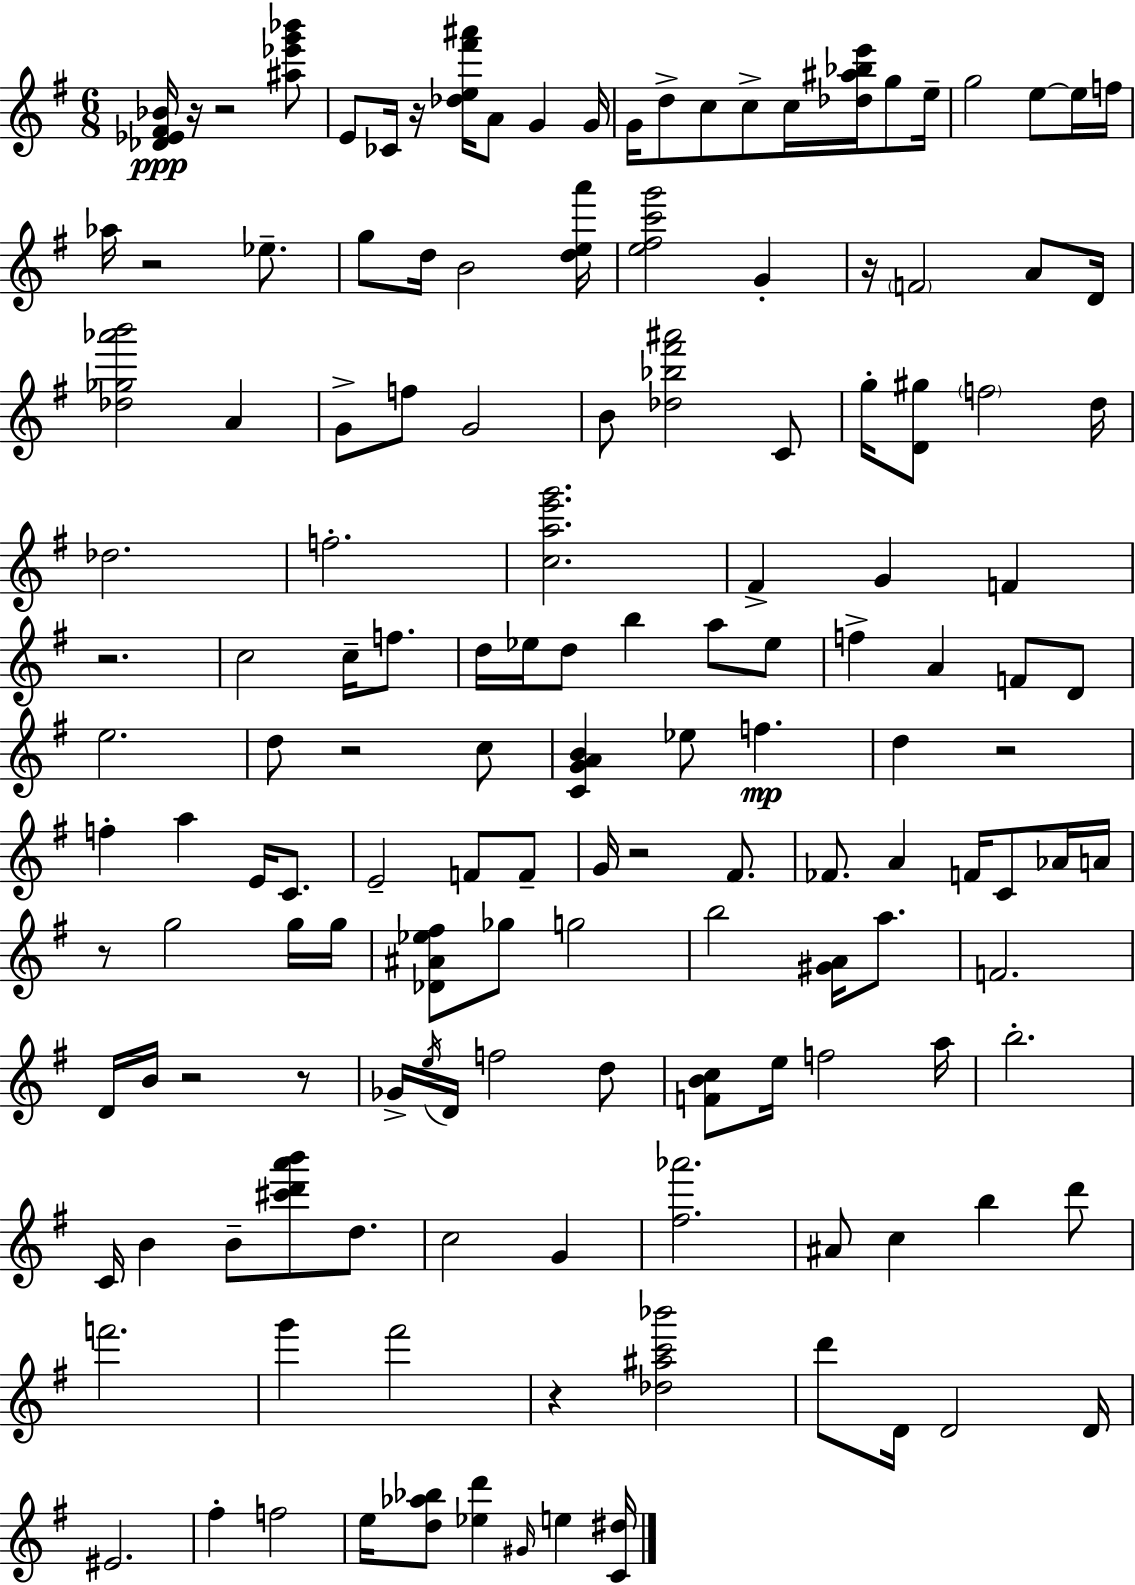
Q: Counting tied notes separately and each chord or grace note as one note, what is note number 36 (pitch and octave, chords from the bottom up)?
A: G4